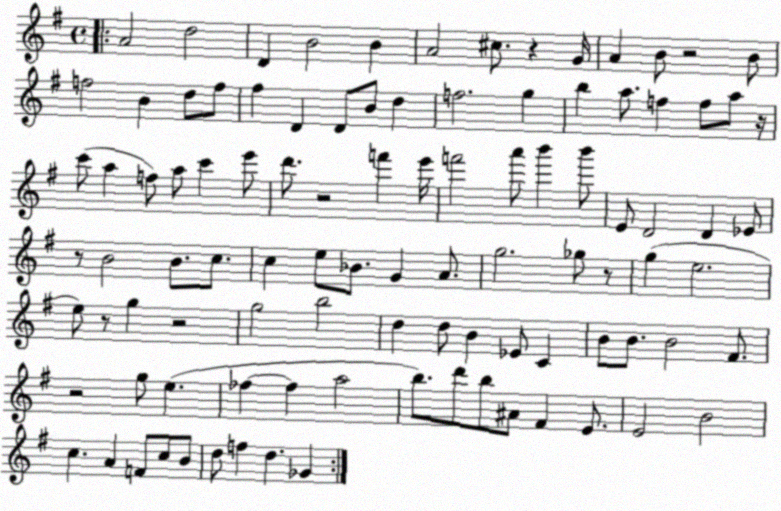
X:1
T:
M:C
L:1/8
K:G
|: A4 d4 | D2 B4 B2 | A4 ^c3/2 z2 G/2 | A2 B z4 B |
=f4 B2 d =f | f2 D2 D B d2 | =f6 g2 | b2 a3/2 =f2 =f a z/2 |
(c' a2 =f) a c'2 e' | d'3/2 z4 =f'2 e'/2 | =f'4 a' b'2 b' | E D4 D2 _E |
z B4 B3/2 c3/2 | c2 e _B3/2 G2 A3/2 | g6 _g z | (g2 e6 |
e) z g2 z4 | g4 b4 | d2 d B2 _E C2 | B B3/2 B4 F3/2 |
z4 g (e3 | _f2- _f2 a4 | b3/2) d' b ^A F2 E3/2 | E4 B4 |
c3 A2 =F c B | d =f2 d3 _G2 :|